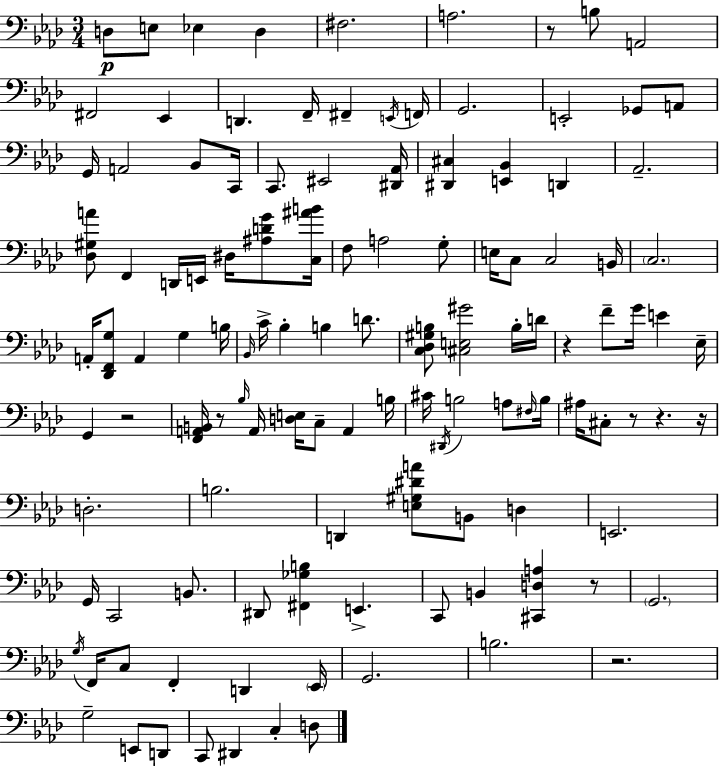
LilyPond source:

{
  \clef bass
  \numericTimeSignature
  \time 3/4
  \key f \minor
  d8\p e8 ees4 d4 | fis2. | a2. | r8 b8 a,2 | \break fis,2 ees,4 | d,4. f,16-- fis,4-- \acciaccatura { e,16 } f,16 | g,2. | e,2-. ges,8 a,8 | \break g,16 a,2 bes,8 c,16 | c,8. eis,2 <dis, aes,>16 | <dis, cis>4 <e, bes,>4 d,4 | aes,2.-- | \break <des gis a'>8 f,4 d,16 e,16 dis16 <ais d' g'>8 <c ais' b'>16 | f8 a2 g8-. | e16 c8 c2 b,16 | \parenthesize c2. | \break a,16-. <des, f, g>8 a,4 g4 b16 | \grace { bes,16 } c'16-> bes4-. b4 d'8. | <c des gis b>8 <cis e gis'>2 b16-. d'16 | r4 f'8-- g'16 e'4 ees16-- | \break g,4 r2 | <f, a, b,>16 r8 \grace { bes16 } a,16 <d e>16 c8-- a,4 b16 | cis'16 \acciaccatura { dis,16 } b2 a8 \grace { fis16 } b16 | ais16 cis8-. r8 r4. r16 | \break d2.-. | b2. | d,4 <e gis dis' a'>8 b,8 d4 | e,2. | \break g,16 c,2 b,8. | dis,8 <fis, ges b>4 e,4.-> | c,8 b,4 <cis, d a>4 r8 | \parenthesize g,2. | \break \acciaccatura { g16 } f,16 c8 f,4-. d,4 \parenthesize ees,16 | g,2. | b2. | r2. | \break g2-- e,8 d,8 | c,8 dis,4 c4-. d8 | \bar "|."
}